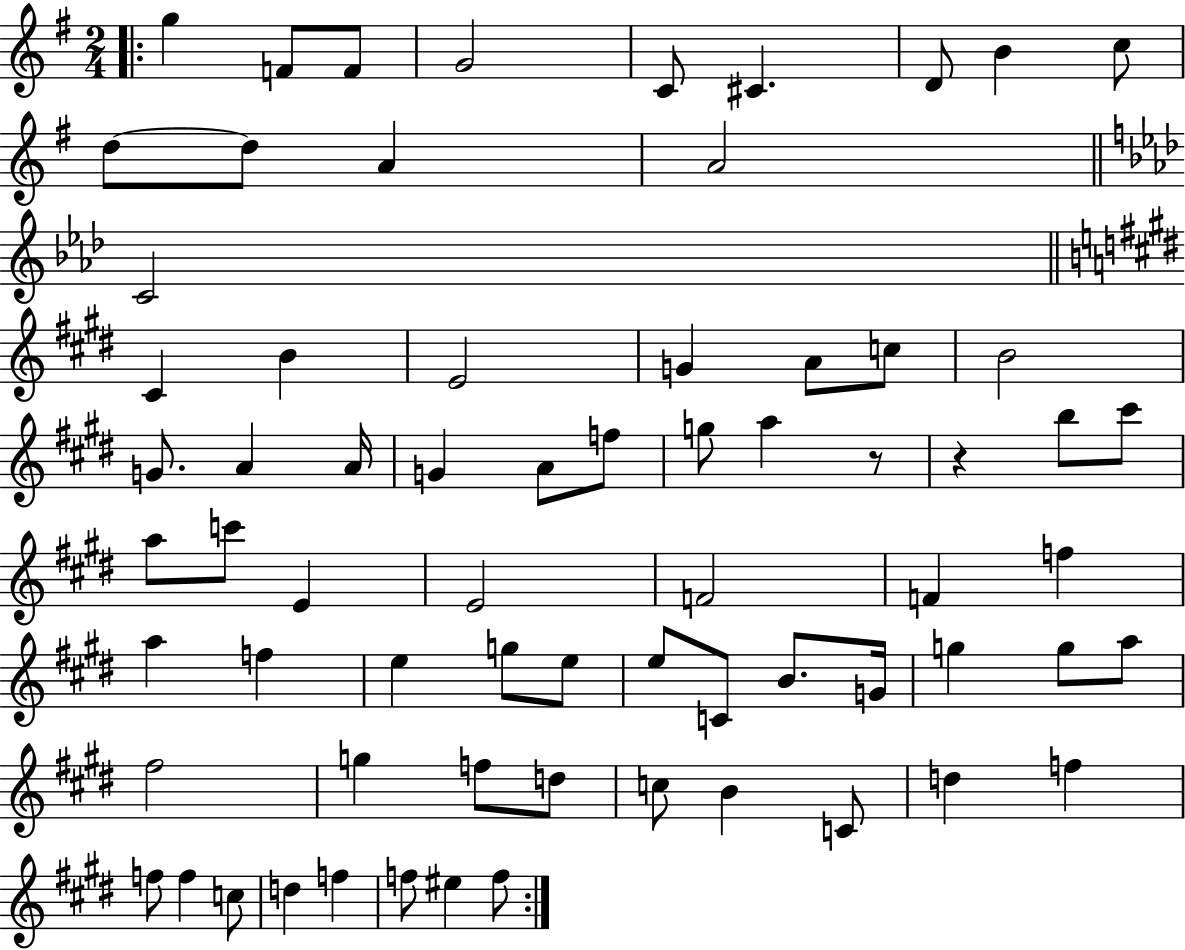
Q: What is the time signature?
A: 2/4